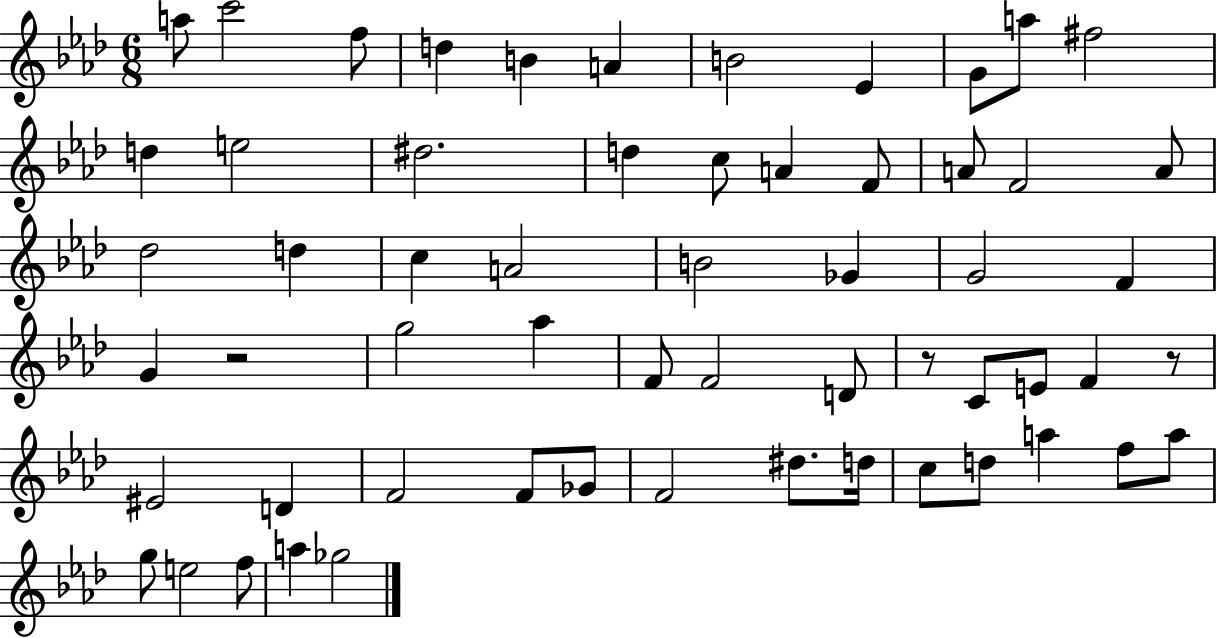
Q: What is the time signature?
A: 6/8